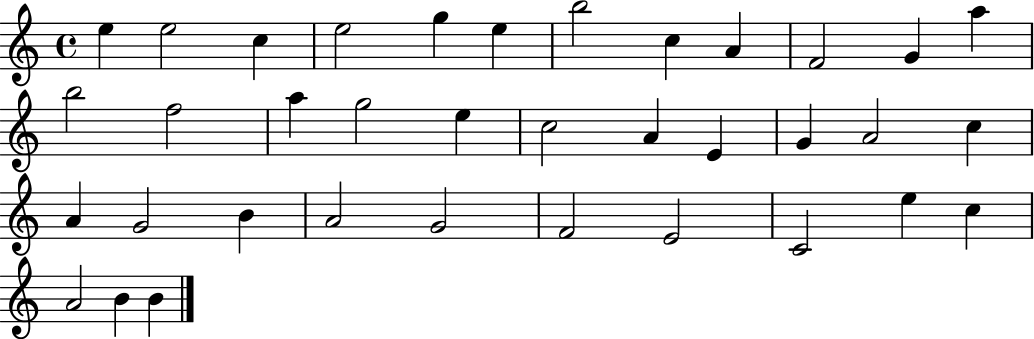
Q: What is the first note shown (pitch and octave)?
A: E5